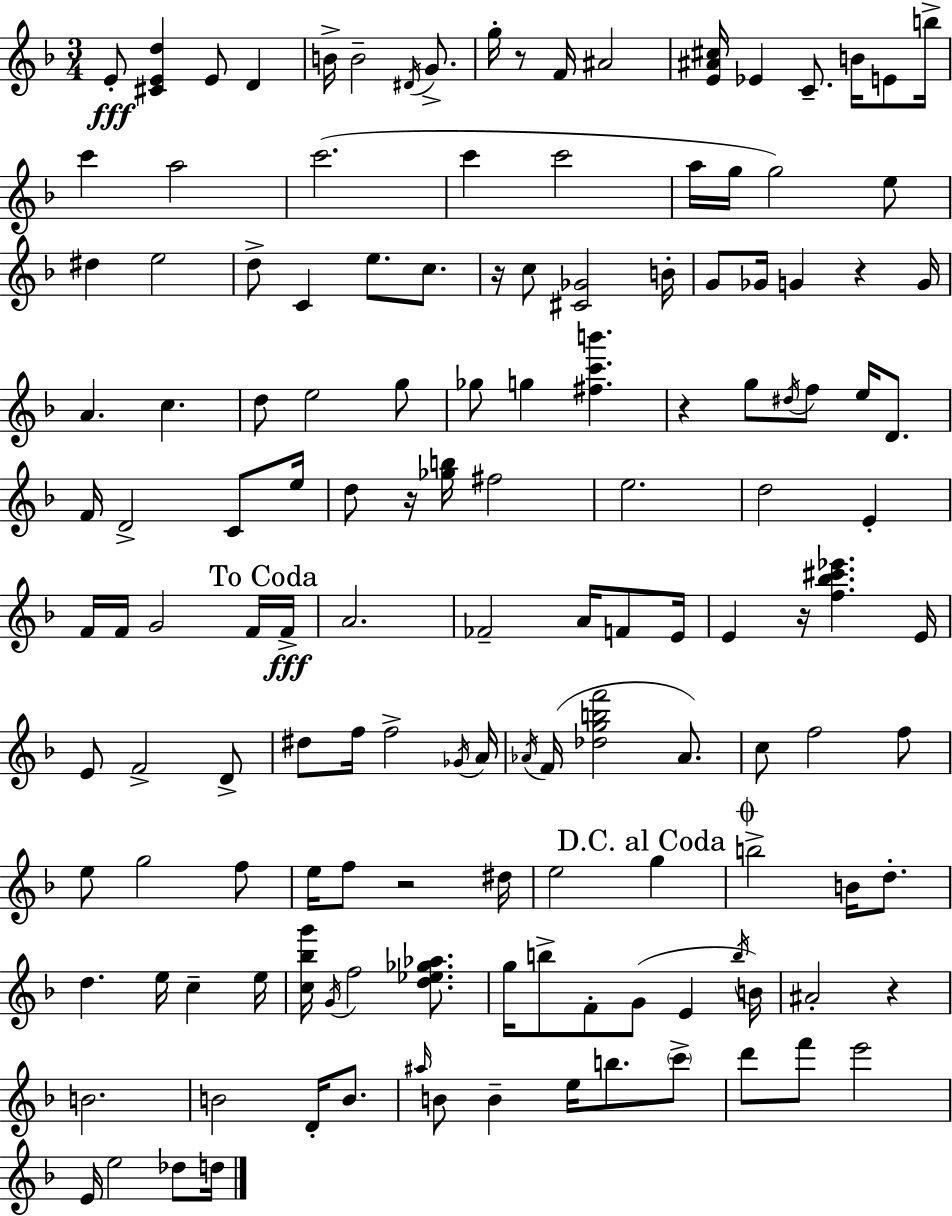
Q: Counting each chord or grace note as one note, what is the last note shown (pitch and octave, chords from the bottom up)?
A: D5